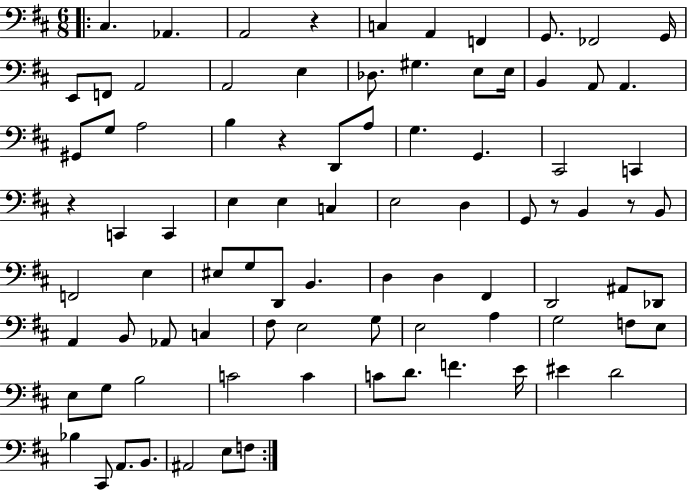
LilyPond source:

{
  \clef bass
  \numericTimeSignature
  \time 6/8
  \key d \major
  \repeat volta 2 { \bar ".|:" cis4. aes,4. | a,2 r4 | c4 a,4 f,4 | g,8. fes,2 g,16 | \break e,8 f,8 a,2 | a,2 e4 | des8. gis4. e8 e16 | b,4 a,8 a,4. | \break gis,8 g8 a2 | b4 r4 d,8 a8 | g4. g,4. | cis,2 c,4 | \break r4 c,4 c,4 | e4 e4 c4 | e2 d4 | g,8 r8 b,4 r8 b,8 | \break f,2 e4 | eis8 g8 d,8 b,4. | d4 d4 fis,4 | d,2 ais,8 des,8 | \break a,4 b,8 aes,8 c4 | fis8 e2 g8 | e2 a4 | g2 f8 e8 | \break e8 g8 b2 | c'2 c'4 | c'8 d'8. f'4. e'16 | eis'4 d'2 | \break bes4 cis,8 a,8. b,8. | ais,2 e8 f8 | }
}